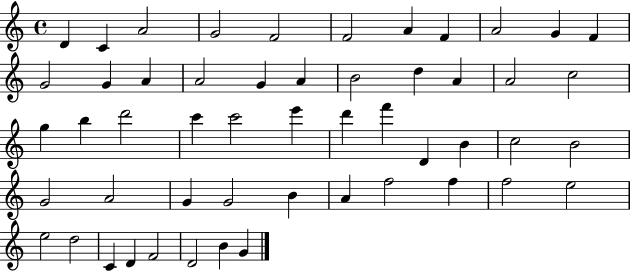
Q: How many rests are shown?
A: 0